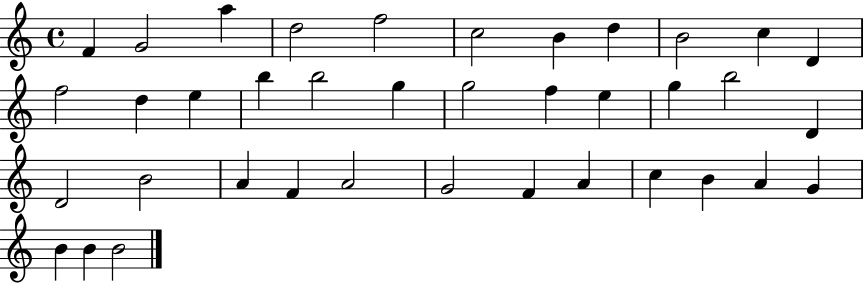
{
  \clef treble
  \time 4/4
  \defaultTimeSignature
  \key c \major
  f'4 g'2 a''4 | d''2 f''2 | c''2 b'4 d''4 | b'2 c''4 d'4 | \break f''2 d''4 e''4 | b''4 b''2 g''4 | g''2 f''4 e''4 | g''4 b''2 d'4 | \break d'2 b'2 | a'4 f'4 a'2 | g'2 f'4 a'4 | c''4 b'4 a'4 g'4 | \break b'4 b'4 b'2 | \bar "|."
}